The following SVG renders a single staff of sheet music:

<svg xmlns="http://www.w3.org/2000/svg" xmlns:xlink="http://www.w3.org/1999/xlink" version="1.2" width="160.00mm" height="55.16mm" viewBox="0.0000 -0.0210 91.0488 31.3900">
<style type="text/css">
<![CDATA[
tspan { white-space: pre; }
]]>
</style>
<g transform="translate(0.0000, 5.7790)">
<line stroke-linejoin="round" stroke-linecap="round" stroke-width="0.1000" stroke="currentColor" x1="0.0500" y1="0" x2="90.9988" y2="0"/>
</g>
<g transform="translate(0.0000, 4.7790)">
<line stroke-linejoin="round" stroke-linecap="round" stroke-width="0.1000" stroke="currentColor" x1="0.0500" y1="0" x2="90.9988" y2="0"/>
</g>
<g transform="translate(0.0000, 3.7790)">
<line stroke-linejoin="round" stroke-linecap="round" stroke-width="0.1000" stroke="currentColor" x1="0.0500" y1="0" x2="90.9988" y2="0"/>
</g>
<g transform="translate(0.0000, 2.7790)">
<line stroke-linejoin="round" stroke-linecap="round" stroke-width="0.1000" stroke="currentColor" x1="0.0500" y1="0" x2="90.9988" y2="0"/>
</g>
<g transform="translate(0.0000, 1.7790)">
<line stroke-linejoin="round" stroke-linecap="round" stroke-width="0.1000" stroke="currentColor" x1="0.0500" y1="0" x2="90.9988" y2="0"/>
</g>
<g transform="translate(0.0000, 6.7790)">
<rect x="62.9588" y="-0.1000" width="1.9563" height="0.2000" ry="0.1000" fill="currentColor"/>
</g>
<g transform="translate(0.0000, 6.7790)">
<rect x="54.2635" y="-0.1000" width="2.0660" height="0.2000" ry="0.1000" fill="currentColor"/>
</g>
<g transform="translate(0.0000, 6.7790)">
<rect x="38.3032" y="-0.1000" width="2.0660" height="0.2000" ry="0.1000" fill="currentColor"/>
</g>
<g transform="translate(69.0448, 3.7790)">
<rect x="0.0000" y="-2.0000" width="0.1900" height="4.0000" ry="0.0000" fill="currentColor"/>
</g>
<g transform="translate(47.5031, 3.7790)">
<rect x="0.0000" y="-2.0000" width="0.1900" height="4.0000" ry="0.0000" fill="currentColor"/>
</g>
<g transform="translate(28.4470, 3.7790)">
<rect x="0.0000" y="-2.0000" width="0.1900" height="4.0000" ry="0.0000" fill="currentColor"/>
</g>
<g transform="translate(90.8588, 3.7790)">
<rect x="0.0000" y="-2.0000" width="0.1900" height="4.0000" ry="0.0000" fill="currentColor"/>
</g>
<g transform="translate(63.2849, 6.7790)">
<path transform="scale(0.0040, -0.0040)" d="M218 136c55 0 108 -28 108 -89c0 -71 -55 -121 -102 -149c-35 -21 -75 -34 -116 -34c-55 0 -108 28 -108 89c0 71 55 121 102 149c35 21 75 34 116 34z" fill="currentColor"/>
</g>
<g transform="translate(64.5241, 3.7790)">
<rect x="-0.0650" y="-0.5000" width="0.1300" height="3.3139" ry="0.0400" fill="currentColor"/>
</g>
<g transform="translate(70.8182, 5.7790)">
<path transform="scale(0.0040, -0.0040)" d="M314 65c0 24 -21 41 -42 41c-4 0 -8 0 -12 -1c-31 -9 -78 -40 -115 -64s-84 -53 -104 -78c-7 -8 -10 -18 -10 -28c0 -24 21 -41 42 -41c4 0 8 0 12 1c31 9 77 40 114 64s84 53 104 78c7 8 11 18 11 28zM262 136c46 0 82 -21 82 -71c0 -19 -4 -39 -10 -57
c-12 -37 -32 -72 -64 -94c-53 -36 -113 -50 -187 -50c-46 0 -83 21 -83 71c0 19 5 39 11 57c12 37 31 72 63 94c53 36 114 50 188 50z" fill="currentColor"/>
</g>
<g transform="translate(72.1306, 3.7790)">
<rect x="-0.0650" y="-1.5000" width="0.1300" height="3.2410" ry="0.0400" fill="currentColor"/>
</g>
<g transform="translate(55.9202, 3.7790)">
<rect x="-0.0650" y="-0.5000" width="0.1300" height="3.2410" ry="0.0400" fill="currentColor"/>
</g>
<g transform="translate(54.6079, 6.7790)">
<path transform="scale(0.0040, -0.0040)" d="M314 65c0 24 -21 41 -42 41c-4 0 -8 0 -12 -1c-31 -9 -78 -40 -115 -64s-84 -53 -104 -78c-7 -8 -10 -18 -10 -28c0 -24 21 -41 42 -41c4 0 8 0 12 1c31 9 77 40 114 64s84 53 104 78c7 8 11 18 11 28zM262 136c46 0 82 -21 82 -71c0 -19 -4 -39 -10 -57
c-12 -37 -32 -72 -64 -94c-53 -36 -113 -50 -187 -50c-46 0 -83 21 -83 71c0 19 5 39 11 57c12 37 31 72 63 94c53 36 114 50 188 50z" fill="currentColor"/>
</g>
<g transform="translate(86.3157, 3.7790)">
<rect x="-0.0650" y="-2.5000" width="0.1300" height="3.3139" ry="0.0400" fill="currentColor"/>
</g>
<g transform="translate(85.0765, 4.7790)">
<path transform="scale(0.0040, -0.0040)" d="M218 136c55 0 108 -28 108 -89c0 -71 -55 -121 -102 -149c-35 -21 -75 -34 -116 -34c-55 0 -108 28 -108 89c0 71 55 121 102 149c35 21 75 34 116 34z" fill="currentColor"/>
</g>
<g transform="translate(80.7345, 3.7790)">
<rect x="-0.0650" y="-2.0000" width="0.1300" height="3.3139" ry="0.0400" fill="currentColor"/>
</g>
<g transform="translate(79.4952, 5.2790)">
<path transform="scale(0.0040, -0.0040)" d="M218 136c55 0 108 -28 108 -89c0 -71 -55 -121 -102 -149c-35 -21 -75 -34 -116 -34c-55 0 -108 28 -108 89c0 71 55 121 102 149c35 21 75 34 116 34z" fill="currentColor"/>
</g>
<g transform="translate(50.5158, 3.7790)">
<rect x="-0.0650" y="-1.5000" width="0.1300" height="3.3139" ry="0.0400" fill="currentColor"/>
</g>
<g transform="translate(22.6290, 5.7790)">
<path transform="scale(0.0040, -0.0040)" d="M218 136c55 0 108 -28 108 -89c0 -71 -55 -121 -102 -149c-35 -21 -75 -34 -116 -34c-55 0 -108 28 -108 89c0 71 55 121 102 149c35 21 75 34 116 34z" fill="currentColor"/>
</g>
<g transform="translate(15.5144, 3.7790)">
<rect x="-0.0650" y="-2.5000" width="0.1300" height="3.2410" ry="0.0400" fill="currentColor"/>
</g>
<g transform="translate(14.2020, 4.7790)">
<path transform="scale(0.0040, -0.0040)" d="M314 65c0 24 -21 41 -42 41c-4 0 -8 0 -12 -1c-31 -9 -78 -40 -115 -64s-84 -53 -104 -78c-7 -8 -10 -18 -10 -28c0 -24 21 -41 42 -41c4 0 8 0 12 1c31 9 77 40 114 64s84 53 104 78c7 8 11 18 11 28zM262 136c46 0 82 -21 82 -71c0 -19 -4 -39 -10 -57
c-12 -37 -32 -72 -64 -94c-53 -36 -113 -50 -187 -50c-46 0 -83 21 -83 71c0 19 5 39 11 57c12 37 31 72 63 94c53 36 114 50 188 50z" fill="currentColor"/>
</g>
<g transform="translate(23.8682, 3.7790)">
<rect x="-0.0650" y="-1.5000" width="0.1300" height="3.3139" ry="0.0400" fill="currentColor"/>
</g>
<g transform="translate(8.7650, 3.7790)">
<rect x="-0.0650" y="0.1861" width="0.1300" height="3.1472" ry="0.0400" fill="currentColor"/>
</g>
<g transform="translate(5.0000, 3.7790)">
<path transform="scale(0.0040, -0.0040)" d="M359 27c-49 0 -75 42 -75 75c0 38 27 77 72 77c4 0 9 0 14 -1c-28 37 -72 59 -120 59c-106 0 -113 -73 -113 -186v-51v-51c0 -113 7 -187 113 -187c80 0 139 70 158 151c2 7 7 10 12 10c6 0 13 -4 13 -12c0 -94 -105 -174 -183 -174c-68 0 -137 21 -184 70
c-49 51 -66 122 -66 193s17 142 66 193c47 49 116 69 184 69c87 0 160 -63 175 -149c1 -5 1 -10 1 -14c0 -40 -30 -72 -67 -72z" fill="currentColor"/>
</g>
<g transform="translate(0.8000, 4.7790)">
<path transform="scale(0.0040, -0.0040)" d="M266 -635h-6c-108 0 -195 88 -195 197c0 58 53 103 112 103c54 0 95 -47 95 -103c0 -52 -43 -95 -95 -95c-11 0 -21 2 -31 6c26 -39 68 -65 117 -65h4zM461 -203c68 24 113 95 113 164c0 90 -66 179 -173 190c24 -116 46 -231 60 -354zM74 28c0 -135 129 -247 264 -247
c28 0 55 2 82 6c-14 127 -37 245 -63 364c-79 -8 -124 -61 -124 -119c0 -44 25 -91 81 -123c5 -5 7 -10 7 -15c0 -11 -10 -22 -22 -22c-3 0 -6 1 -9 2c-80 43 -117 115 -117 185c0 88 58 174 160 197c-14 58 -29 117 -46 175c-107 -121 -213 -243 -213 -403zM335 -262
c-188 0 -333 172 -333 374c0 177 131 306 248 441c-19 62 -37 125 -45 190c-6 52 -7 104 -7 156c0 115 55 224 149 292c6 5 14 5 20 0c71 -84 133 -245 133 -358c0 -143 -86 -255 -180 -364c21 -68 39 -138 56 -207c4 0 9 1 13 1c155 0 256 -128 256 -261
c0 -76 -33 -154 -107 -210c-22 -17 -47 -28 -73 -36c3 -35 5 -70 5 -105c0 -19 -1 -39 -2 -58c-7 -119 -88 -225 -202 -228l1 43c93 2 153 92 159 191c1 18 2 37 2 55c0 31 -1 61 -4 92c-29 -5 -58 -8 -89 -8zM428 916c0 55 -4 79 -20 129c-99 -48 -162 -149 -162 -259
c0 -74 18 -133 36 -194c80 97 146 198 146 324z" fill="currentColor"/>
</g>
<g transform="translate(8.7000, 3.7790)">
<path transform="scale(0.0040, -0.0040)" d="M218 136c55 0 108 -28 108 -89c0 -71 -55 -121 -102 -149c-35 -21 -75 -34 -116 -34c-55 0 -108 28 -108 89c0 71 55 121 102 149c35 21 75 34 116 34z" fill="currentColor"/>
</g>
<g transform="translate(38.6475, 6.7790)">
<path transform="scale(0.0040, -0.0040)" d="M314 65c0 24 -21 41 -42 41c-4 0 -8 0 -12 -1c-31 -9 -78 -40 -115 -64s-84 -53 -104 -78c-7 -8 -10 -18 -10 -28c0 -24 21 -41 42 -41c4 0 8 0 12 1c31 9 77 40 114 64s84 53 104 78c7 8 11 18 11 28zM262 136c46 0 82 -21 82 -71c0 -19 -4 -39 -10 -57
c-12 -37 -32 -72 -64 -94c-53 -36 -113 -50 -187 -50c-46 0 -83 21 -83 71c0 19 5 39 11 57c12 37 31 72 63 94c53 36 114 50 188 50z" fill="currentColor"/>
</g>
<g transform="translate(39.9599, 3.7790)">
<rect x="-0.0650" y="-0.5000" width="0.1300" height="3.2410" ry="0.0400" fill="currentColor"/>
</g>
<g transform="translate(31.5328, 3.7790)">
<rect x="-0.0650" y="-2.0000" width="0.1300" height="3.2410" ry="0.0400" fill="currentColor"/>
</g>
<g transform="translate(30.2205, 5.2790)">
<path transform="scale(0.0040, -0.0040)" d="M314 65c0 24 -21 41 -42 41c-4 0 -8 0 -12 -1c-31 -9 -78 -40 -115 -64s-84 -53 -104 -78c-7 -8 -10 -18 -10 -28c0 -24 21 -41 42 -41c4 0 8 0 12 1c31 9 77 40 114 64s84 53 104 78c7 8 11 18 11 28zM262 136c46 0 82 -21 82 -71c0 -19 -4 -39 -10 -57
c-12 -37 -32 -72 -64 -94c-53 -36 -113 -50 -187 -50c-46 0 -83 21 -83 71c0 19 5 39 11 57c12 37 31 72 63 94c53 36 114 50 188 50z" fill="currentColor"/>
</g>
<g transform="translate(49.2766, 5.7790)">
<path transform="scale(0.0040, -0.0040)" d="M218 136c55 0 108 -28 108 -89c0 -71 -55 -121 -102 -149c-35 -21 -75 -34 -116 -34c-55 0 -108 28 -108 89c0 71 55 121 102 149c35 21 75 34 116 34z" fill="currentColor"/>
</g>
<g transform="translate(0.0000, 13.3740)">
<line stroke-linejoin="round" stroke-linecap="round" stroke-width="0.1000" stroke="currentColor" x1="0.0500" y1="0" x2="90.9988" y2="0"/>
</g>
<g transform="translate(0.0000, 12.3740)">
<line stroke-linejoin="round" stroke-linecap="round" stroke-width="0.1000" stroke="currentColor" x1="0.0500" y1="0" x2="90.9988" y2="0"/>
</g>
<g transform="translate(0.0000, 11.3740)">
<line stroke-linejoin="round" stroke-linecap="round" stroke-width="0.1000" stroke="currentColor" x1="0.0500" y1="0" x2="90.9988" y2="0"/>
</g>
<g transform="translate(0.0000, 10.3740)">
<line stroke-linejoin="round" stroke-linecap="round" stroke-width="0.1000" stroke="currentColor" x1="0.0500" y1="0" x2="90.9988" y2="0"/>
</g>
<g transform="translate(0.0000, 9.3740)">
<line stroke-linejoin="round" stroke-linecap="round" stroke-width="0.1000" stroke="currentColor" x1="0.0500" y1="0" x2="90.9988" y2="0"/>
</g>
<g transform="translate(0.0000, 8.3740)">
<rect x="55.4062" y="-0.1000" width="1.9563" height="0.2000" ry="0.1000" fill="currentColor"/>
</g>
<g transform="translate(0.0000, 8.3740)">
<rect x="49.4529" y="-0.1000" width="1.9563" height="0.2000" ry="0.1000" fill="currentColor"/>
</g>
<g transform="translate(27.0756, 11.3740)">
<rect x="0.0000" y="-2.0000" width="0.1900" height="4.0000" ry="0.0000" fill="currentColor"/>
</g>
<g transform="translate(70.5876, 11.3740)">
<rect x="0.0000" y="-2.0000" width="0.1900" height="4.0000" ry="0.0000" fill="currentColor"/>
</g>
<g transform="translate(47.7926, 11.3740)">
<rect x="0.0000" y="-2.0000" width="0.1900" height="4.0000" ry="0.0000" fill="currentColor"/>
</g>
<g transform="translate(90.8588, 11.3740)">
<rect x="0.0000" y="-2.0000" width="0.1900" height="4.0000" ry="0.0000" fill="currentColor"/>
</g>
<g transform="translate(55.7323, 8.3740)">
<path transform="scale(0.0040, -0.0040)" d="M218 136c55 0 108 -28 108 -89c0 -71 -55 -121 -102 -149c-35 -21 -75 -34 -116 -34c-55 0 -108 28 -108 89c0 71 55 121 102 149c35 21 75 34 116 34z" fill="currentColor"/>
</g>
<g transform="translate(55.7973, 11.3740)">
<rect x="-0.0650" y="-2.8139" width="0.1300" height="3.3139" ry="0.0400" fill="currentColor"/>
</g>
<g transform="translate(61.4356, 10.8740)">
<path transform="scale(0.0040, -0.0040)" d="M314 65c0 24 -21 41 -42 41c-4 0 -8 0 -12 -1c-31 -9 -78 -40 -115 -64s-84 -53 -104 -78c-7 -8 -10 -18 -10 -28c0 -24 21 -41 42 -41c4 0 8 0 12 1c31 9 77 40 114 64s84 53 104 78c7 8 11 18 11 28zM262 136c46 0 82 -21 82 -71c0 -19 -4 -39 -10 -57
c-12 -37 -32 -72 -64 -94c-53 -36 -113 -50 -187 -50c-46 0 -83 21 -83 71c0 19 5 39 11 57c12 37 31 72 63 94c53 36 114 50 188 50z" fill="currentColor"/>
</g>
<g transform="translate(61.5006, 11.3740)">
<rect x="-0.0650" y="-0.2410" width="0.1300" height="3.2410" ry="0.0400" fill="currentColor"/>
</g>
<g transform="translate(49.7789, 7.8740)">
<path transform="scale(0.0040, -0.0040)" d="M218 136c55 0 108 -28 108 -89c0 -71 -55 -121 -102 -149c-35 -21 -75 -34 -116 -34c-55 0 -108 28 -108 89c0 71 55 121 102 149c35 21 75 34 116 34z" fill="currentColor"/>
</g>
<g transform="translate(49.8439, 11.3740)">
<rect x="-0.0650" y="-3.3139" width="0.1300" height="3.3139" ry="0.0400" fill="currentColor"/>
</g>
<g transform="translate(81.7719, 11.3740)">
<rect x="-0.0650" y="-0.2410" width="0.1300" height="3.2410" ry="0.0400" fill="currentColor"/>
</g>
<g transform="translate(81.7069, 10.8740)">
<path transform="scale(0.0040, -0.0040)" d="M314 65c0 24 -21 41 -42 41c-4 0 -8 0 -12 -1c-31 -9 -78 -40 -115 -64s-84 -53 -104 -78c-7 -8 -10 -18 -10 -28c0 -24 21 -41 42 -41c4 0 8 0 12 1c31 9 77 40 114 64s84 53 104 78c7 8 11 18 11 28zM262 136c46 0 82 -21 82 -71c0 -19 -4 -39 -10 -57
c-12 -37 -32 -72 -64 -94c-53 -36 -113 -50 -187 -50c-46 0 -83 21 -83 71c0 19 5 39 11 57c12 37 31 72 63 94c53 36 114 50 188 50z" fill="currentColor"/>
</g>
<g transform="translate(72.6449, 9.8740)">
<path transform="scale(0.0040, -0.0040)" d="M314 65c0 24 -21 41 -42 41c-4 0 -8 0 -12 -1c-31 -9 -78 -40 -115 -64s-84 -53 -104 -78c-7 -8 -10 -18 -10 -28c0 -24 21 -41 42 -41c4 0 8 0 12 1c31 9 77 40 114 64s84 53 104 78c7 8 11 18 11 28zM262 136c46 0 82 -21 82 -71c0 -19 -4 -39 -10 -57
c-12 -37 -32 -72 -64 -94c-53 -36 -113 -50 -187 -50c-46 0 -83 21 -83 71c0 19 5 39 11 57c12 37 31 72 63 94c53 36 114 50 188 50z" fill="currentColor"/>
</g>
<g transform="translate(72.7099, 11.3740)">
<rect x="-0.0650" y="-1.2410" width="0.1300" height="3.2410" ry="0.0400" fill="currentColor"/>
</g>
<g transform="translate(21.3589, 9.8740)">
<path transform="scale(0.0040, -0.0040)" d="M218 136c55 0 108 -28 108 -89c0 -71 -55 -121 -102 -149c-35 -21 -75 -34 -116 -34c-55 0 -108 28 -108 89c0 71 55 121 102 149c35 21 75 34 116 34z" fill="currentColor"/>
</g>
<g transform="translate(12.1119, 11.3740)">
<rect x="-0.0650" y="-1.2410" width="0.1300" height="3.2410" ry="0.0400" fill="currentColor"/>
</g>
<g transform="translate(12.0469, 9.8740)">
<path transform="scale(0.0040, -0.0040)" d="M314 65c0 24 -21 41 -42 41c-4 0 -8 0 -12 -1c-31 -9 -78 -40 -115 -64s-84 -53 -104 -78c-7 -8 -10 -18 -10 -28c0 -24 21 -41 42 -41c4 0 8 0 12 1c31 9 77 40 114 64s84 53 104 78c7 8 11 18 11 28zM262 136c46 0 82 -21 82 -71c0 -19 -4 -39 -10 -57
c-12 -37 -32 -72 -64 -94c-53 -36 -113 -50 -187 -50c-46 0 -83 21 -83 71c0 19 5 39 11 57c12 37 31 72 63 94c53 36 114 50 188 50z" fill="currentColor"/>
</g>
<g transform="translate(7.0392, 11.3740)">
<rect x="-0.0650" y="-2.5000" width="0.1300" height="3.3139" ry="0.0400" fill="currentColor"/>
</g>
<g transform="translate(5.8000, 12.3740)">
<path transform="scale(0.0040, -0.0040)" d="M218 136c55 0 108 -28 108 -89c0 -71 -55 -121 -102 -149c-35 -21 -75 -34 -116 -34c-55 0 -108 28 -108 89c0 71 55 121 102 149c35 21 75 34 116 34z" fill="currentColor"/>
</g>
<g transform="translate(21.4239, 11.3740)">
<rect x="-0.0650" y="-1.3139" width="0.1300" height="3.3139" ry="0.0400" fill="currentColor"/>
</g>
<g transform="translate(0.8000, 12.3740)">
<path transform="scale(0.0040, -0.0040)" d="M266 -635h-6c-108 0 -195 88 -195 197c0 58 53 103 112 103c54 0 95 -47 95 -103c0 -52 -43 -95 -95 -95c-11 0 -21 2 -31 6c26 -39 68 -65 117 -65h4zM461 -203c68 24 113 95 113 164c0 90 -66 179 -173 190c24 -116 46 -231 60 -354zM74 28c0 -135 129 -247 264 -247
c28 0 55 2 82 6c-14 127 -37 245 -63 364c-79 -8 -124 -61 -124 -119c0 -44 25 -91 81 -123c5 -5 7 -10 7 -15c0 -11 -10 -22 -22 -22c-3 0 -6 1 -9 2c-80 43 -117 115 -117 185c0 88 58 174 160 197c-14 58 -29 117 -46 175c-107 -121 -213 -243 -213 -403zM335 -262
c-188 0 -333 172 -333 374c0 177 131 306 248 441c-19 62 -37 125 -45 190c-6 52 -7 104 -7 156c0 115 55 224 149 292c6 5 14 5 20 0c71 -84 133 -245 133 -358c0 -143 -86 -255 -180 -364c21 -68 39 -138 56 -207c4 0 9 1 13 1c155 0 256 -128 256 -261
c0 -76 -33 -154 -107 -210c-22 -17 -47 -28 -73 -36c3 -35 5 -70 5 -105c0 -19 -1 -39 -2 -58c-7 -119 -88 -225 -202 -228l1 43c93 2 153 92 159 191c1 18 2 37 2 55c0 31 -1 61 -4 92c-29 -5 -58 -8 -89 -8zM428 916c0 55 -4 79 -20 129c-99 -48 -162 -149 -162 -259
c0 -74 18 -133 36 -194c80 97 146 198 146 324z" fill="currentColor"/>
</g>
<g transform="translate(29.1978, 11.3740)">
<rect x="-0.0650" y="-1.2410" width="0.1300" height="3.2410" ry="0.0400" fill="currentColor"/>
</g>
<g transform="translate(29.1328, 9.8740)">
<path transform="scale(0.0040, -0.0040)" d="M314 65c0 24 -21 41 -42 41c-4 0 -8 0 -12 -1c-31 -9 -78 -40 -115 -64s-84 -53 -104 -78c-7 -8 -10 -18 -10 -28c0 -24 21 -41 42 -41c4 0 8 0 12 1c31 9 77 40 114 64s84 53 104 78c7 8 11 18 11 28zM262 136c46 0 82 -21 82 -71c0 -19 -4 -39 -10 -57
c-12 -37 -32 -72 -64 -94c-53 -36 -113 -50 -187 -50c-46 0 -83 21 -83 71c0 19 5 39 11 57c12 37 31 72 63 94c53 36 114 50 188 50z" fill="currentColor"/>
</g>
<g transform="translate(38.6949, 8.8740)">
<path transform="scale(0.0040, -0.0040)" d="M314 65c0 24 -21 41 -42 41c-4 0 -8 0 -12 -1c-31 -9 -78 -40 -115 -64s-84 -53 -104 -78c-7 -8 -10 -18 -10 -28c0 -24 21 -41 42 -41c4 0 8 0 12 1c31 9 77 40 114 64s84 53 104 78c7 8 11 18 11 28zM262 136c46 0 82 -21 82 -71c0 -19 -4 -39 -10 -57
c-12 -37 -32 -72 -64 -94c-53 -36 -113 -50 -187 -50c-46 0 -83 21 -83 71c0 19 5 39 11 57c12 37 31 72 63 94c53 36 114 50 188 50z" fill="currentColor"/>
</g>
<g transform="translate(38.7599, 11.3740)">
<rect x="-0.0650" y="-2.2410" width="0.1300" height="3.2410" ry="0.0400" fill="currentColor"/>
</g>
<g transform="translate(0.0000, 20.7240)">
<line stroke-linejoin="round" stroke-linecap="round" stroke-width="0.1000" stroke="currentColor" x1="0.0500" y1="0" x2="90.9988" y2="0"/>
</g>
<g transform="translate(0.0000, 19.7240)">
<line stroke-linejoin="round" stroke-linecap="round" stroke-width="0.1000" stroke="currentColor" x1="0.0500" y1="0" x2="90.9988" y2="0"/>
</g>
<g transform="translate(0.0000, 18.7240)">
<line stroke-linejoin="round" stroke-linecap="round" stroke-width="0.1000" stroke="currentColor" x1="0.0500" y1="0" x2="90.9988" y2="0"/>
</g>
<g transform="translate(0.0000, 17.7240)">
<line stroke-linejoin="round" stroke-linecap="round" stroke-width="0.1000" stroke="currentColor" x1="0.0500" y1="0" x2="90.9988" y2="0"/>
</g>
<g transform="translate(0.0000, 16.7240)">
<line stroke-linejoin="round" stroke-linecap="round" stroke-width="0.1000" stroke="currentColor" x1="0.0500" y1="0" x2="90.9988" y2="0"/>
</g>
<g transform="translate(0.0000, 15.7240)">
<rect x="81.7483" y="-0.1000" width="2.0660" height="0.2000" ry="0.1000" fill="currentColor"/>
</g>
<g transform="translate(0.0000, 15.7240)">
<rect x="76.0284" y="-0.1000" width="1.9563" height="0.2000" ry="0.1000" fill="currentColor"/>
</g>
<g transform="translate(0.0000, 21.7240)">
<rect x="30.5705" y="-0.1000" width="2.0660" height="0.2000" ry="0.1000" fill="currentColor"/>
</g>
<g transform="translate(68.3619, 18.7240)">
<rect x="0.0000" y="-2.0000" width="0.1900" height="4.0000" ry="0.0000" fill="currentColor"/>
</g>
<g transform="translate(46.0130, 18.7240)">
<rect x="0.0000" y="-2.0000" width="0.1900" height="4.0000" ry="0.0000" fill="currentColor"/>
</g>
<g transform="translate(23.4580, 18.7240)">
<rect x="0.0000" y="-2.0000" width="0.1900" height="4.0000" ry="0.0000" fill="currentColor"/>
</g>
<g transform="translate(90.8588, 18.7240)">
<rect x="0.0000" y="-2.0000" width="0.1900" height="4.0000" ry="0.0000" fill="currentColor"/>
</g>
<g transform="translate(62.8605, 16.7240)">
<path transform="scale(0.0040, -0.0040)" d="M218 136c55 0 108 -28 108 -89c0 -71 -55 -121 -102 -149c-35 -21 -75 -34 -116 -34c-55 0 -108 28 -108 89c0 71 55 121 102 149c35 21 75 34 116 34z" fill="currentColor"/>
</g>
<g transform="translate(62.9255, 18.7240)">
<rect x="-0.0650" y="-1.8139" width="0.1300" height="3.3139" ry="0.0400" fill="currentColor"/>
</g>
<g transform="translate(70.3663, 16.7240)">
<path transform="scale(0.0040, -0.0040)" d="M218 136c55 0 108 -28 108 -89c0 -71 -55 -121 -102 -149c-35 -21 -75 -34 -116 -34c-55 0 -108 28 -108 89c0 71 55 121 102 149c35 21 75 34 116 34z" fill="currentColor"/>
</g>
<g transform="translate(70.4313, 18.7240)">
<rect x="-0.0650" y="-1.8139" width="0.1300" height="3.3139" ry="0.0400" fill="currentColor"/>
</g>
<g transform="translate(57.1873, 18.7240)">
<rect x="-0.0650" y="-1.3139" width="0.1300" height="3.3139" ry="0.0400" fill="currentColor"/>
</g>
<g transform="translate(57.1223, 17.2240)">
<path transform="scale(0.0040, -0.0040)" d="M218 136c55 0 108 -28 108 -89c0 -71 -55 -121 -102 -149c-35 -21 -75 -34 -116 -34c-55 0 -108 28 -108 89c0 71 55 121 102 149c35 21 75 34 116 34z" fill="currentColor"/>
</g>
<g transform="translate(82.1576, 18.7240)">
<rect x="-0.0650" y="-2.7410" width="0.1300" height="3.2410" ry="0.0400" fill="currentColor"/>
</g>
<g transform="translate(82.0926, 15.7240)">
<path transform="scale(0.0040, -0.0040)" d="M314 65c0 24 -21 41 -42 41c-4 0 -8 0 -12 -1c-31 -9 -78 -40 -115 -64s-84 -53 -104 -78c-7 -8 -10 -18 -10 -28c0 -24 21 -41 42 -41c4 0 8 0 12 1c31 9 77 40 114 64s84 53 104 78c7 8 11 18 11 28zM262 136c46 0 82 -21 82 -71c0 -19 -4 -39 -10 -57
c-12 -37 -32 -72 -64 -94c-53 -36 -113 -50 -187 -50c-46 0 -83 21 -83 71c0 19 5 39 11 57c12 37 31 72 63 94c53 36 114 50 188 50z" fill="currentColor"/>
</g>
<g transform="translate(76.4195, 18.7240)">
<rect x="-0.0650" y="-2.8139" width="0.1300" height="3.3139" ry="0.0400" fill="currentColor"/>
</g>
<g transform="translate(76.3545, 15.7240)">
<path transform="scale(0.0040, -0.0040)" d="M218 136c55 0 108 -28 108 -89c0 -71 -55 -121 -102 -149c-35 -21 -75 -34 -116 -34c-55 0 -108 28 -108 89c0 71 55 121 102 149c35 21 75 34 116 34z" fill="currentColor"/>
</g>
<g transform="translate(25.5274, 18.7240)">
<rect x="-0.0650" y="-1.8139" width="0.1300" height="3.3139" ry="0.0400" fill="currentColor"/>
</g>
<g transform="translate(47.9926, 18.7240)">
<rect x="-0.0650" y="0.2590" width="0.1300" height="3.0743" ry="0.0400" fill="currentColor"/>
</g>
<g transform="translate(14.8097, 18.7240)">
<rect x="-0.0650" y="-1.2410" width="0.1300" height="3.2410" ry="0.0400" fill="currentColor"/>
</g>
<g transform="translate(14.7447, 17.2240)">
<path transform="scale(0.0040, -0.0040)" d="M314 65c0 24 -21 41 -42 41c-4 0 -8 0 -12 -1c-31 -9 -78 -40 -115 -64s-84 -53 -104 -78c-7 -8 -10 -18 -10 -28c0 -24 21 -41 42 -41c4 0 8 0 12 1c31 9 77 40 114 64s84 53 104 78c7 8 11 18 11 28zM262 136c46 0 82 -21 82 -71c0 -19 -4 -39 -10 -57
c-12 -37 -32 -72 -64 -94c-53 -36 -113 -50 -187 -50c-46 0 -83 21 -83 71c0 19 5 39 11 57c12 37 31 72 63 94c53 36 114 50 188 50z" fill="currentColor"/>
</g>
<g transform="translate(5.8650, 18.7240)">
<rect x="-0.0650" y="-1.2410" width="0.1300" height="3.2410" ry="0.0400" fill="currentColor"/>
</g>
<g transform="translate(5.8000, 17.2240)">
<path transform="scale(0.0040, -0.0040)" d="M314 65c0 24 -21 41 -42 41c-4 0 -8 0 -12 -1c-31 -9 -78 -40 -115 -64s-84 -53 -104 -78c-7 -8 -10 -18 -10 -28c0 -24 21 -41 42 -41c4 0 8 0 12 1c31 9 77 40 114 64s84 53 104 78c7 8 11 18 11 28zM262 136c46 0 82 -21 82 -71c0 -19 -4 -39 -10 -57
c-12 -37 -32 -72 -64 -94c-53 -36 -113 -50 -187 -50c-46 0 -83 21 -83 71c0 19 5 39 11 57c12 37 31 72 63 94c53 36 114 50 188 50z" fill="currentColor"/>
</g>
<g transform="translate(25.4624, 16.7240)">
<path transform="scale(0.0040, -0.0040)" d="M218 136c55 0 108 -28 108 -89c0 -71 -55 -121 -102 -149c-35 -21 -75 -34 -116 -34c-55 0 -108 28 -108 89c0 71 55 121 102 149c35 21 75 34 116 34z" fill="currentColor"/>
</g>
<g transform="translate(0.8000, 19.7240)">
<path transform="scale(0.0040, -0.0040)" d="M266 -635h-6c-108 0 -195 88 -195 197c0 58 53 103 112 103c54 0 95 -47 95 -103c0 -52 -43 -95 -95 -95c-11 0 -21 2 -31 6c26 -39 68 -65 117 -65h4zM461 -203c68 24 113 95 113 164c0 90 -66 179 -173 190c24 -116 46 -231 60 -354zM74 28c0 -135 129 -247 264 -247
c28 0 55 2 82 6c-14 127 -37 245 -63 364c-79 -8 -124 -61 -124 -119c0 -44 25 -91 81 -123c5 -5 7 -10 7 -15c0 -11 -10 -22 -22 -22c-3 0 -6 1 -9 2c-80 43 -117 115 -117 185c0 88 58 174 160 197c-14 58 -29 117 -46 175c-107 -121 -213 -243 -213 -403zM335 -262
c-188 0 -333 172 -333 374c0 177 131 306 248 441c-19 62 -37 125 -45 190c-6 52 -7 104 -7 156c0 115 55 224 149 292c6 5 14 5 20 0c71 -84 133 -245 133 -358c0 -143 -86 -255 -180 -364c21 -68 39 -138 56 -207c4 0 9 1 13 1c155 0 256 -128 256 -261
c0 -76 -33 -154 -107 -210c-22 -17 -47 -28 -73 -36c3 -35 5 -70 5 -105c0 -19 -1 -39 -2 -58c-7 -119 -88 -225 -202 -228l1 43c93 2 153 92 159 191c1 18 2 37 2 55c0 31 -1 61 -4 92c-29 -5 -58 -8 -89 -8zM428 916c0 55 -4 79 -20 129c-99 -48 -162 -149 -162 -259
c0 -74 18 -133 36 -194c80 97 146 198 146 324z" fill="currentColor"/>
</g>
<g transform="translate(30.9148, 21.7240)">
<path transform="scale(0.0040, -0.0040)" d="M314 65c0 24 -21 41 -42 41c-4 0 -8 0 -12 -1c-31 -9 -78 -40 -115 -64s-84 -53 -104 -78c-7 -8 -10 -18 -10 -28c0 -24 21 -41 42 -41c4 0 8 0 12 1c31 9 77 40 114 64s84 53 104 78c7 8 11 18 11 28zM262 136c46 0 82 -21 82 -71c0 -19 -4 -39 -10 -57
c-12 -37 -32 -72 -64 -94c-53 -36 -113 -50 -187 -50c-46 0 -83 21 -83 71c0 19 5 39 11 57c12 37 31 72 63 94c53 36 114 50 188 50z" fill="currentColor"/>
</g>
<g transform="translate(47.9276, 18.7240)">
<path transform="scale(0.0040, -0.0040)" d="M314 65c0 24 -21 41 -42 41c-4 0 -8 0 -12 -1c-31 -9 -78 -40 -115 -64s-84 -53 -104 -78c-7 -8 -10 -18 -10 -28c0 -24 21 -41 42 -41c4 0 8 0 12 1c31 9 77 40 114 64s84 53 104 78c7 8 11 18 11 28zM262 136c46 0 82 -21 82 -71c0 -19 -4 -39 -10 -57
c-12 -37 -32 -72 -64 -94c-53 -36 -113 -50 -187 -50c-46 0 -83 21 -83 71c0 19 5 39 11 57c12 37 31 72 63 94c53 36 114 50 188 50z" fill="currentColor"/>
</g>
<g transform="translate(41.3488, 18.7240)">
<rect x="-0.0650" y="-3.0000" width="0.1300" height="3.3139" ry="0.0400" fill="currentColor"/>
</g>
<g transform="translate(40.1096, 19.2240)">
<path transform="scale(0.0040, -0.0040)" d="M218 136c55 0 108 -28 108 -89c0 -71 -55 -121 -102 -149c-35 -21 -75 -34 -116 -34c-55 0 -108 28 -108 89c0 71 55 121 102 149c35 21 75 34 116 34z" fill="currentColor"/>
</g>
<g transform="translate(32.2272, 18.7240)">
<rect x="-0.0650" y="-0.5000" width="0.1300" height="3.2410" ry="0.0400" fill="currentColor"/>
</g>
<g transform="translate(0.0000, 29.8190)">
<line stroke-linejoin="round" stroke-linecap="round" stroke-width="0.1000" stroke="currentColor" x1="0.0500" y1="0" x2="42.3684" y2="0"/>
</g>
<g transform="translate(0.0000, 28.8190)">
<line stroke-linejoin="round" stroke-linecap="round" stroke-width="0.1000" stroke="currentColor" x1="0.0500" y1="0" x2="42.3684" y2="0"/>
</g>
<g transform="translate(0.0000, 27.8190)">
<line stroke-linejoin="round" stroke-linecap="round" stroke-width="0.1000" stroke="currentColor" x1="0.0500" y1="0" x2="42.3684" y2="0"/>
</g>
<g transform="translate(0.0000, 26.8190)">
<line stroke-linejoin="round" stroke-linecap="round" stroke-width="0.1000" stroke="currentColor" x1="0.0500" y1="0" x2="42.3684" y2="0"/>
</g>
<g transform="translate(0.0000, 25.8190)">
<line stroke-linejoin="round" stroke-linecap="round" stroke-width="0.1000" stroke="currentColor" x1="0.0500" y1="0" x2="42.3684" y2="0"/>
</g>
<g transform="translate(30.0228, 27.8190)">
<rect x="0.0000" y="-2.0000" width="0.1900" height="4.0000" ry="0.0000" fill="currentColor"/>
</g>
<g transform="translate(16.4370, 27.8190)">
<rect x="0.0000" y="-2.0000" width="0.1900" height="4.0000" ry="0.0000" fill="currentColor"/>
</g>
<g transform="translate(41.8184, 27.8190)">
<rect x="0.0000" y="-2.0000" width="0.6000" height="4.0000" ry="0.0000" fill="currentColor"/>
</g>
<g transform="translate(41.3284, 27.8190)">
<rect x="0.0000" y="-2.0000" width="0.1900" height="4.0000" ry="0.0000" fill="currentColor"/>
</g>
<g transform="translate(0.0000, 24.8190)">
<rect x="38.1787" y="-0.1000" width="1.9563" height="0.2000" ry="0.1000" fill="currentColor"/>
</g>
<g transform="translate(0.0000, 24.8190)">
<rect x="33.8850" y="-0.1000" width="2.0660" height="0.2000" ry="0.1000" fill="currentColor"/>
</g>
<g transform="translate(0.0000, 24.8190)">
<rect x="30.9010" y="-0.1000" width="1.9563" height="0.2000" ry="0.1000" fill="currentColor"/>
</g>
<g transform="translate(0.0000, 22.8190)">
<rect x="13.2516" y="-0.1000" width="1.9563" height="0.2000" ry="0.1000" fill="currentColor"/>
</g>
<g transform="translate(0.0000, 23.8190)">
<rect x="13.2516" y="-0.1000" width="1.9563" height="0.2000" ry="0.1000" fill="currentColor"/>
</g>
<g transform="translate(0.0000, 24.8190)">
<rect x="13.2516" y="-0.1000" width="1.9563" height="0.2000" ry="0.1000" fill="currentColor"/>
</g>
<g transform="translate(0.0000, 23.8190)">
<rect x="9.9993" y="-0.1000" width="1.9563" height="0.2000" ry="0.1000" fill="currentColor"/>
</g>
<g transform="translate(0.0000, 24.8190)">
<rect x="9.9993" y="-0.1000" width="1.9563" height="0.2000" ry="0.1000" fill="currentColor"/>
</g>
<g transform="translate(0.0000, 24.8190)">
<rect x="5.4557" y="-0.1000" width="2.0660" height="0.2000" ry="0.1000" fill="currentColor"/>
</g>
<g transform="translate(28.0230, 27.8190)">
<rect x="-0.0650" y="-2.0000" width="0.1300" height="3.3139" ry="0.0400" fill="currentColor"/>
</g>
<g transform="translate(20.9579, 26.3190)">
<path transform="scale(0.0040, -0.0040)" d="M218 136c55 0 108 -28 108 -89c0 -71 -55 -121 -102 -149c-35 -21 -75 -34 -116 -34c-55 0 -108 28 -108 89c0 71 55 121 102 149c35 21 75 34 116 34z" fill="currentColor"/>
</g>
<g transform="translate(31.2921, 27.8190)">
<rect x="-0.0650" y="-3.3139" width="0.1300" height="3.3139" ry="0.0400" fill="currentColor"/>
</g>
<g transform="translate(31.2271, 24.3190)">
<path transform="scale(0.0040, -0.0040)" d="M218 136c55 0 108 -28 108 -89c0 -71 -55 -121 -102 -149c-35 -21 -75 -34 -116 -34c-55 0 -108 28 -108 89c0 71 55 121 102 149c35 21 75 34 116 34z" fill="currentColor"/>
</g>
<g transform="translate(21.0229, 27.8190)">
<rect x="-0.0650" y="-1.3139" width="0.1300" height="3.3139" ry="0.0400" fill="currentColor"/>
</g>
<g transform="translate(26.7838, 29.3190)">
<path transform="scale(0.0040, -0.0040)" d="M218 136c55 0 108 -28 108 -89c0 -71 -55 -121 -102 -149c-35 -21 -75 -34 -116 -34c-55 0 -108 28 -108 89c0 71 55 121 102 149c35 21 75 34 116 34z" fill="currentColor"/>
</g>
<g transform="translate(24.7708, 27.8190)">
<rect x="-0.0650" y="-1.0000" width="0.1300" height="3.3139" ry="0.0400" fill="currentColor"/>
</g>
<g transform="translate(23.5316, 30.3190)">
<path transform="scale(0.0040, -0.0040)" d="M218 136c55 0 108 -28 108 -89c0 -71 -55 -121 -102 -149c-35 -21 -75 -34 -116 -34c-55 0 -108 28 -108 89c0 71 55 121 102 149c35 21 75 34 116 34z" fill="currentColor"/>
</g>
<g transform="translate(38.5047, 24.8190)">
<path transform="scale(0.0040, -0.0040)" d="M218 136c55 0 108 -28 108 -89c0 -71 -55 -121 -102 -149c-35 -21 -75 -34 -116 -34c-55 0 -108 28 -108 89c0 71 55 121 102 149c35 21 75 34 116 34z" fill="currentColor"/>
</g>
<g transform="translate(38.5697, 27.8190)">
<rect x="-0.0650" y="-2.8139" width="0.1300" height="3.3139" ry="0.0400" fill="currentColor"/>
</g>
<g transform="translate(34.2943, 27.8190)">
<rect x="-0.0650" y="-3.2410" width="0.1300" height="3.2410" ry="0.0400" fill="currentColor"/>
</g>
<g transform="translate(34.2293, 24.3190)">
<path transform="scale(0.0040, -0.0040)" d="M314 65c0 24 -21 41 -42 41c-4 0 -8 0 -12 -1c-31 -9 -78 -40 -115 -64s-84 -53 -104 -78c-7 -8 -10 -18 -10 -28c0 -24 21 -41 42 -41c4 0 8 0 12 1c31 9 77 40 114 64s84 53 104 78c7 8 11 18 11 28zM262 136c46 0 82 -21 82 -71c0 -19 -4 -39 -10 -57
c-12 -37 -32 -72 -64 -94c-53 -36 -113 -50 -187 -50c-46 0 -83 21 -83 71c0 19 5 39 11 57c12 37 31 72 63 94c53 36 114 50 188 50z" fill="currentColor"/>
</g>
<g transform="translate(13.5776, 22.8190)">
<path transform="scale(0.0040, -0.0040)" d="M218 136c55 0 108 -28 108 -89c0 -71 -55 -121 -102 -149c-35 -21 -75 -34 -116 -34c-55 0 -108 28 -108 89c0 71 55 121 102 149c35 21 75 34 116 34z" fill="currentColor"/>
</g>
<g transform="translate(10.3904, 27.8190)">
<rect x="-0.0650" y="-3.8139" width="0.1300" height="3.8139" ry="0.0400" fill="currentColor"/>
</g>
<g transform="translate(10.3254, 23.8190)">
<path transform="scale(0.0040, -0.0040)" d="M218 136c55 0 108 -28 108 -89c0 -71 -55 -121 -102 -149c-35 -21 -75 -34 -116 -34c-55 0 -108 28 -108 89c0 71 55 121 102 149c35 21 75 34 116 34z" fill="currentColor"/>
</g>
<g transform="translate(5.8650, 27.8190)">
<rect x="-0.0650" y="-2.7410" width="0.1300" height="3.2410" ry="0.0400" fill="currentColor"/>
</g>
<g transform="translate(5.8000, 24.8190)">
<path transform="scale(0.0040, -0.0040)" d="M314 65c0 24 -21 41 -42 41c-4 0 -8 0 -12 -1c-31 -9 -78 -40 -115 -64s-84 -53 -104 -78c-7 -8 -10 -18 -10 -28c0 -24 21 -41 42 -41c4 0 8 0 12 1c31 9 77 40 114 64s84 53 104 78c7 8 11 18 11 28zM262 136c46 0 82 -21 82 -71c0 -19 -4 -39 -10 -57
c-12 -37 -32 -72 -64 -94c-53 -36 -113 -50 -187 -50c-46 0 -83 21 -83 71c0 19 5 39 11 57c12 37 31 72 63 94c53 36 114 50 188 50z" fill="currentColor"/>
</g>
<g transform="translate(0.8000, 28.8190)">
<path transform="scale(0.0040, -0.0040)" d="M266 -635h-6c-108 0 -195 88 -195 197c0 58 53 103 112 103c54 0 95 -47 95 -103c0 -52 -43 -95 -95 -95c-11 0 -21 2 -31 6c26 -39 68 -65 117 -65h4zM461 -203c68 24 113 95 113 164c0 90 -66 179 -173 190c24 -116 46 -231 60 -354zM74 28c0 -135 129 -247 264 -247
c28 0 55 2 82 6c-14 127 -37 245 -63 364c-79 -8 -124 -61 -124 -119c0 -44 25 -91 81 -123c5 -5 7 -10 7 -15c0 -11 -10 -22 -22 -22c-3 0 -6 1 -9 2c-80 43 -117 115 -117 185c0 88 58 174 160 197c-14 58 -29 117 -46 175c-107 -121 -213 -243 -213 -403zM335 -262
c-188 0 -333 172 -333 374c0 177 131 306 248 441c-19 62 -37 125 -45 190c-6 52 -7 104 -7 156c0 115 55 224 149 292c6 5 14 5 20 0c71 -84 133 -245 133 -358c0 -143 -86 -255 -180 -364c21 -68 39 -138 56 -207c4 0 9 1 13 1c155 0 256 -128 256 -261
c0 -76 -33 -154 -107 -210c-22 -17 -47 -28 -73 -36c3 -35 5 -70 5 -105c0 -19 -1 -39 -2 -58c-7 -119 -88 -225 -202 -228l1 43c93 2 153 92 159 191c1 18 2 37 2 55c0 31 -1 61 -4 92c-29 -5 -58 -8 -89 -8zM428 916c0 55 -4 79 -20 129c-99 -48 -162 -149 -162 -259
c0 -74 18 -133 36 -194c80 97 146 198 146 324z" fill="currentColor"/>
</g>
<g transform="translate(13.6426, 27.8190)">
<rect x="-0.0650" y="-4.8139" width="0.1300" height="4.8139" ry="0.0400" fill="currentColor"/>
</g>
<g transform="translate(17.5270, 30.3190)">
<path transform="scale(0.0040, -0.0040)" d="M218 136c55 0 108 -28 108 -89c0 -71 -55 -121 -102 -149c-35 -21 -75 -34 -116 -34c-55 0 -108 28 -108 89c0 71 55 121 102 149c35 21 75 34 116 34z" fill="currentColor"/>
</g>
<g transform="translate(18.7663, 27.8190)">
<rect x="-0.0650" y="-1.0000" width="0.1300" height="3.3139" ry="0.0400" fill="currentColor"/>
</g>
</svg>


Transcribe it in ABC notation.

X:1
T:
M:C
L:1/8
K:C
B2 G4 E2 | F4 C4 | E2 C4 C2 | E4 F2 G2 |
G2 e4 e2 | e4 g4 | b2 a2 c4 | e4 c4 |
e4 e4 | f2 C4 A2 | B4 e2 f2 | f2 a2 a4 |
a4 c'2 e'2 | D2 e2 D2 F2 | b2 b4 a2 |]